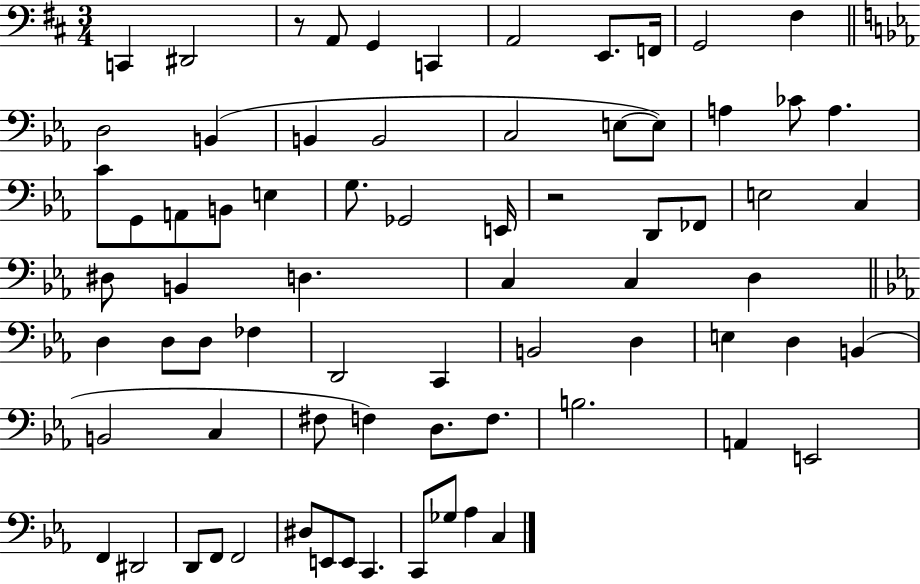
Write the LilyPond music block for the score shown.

{
  \clef bass
  \numericTimeSignature
  \time 3/4
  \key d \major
  c,4 dis,2 | r8 a,8 g,4 c,4 | a,2 e,8. f,16 | g,2 fis4 | \break \bar "||" \break \key c \minor d2 b,4( | b,4 b,2 | c2 e8~ e8) | a4 ces'8 a4. | \break c'8 g,8 a,8 b,8 e4 | g8. ges,2 e,16 | r2 d,8 fes,8 | e2 c4 | \break dis8 b,4 d4. | c4 c4 d4 | \bar "||" \break \key ees \major d4 d8 d8 fes4 | d,2 c,4 | b,2 d4 | e4 d4 b,4( | \break b,2 c4 | fis8 f4) d8. f8. | b2. | a,4 e,2 | \break f,4 dis,2 | d,8 f,8 f,2 | dis8 e,8 e,8 c,4. | c,8 ges8 aes4 c4 | \break \bar "|."
}